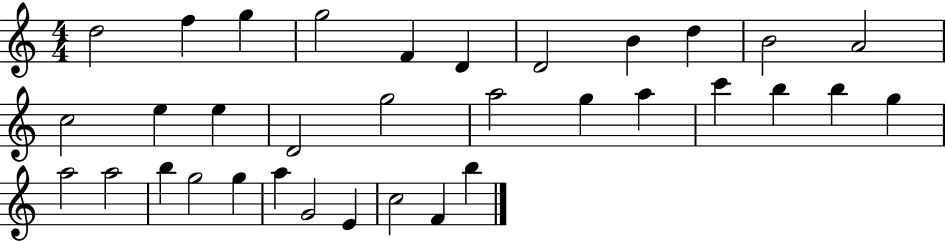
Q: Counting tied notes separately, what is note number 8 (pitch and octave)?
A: B4